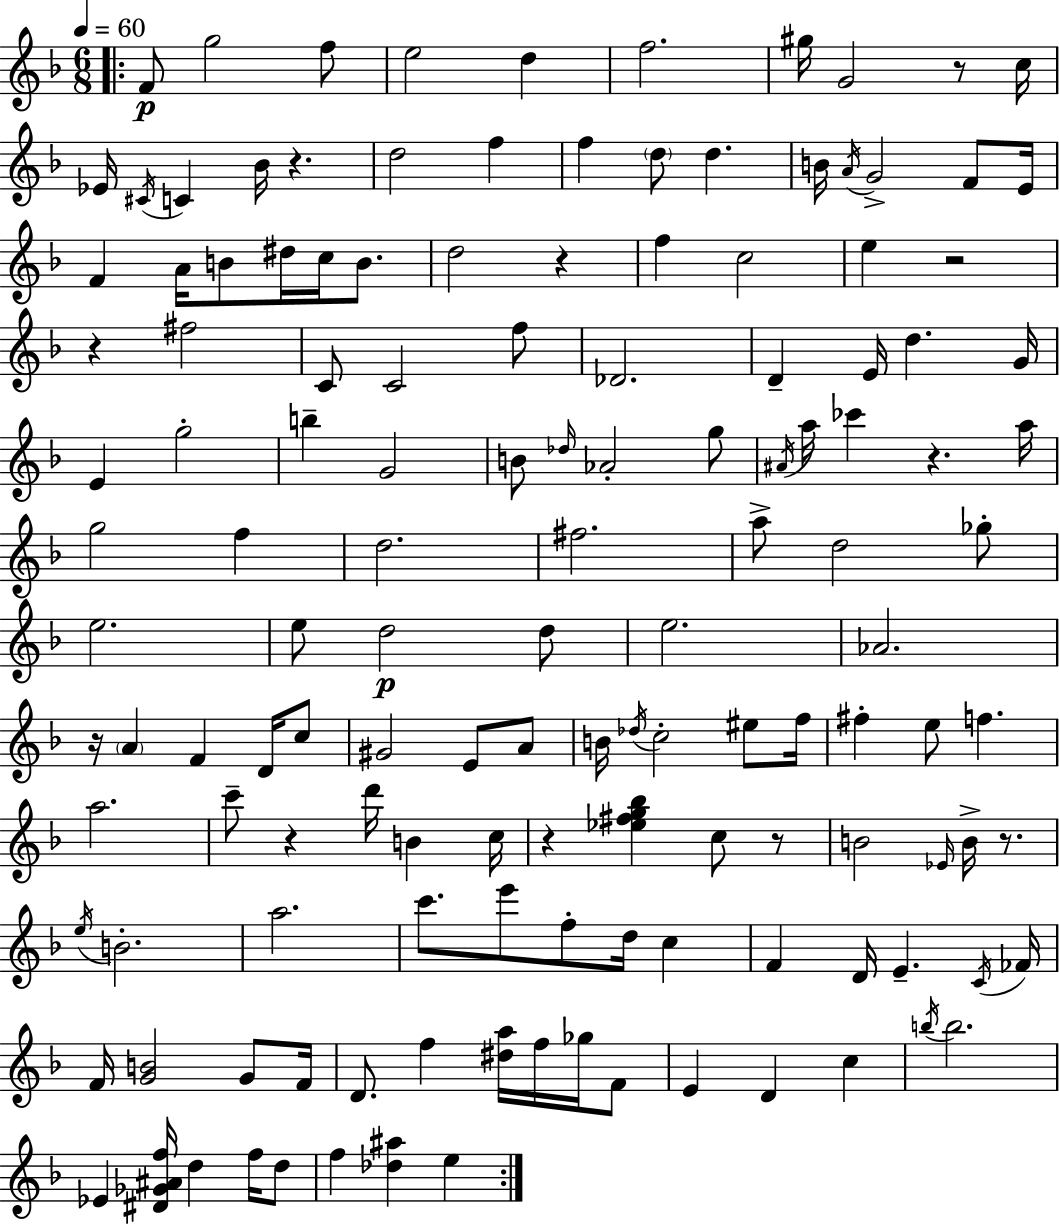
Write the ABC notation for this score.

X:1
T:
M:6/8
L:1/8
Q:1/4=60
K:Dm
|: !p!F g4 f | e4 d2 | f6 | ^g/2 =G4 z c/2 |
_E/2 {/^C/2} =C2 B/2 z3 | d4 f2 | f2 d d3 | =B/2 {/A/2} !accent!G4 F E/2 |
F2 A/2 =B ^d/2 c/2 =B3/2 | d4 z2 | f2 c4 | e2 z4 |
z2 ^f4 | C C4 f | _D6 | !tenuto!D2 E/2 d3 G/2 |
E2 .g4 | !tenuto!=b2 G4 | =B {_d/2} ._A4 g | {/^A/2} =a/2 _c'2 z3 =a/2 |
g4 f2 | d6 | ^f6 | !accent!a d4 ._g |
e6 | e !p!d4 d | e6 | _A6 |
z/2 A2 F2 D/2 c | ^G4 E A | =B/2 {/_d/2} .c4 ^e f/2 | .^f2 e =f3 |
a6 | !tenuto!c' z2 d'/2 =B2 c/2 | z2 [_e^fgb]2 c z | =B4 {_E/2} !accent!=B/2 z3/2 |
{/e/2} .=B6 | a6 | c'3/2 e' .f d/2 c2 | F2 D/2 !tenuto!E3 {/C/2} _F/2 |
F/2 [G=B]4 G F/2 | D3/2 f2 [^da]/2 f/2 _g/2 F | E2 D2 c2 | {/=b/2} =b6 |
_E2 [^D_G^Af]/2 =d2 f/2 =d | f2 [_d^a]2 e2 :|